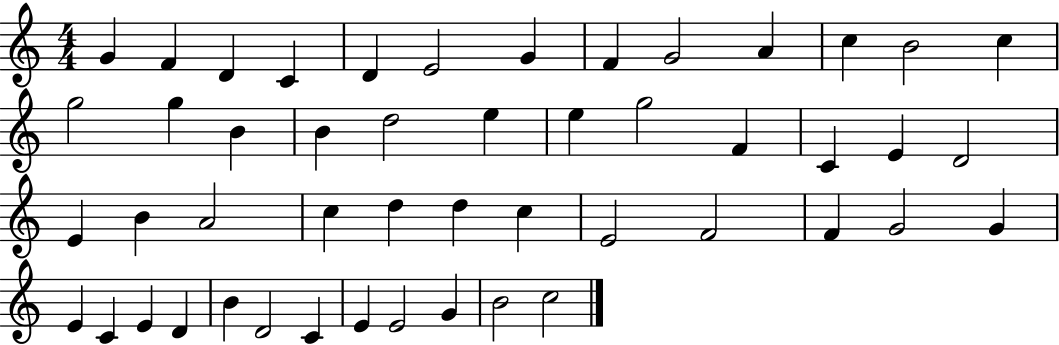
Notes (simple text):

G4/q F4/q D4/q C4/q D4/q E4/h G4/q F4/q G4/h A4/q C5/q B4/h C5/q G5/h G5/q B4/q B4/q D5/h E5/q E5/q G5/h F4/q C4/q E4/q D4/h E4/q B4/q A4/h C5/q D5/q D5/q C5/q E4/h F4/h F4/q G4/h G4/q E4/q C4/q E4/q D4/q B4/q D4/h C4/q E4/q E4/h G4/q B4/h C5/h